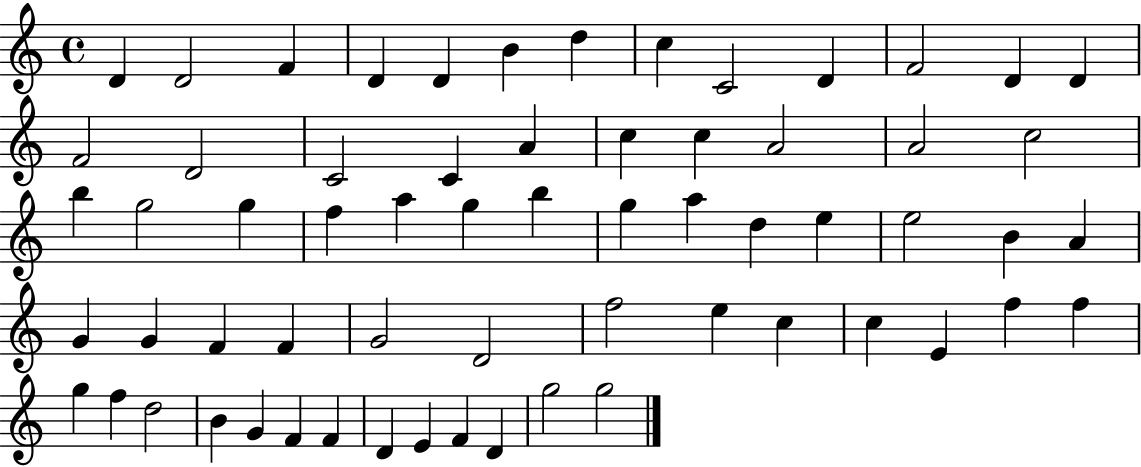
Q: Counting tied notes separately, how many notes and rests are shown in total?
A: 63